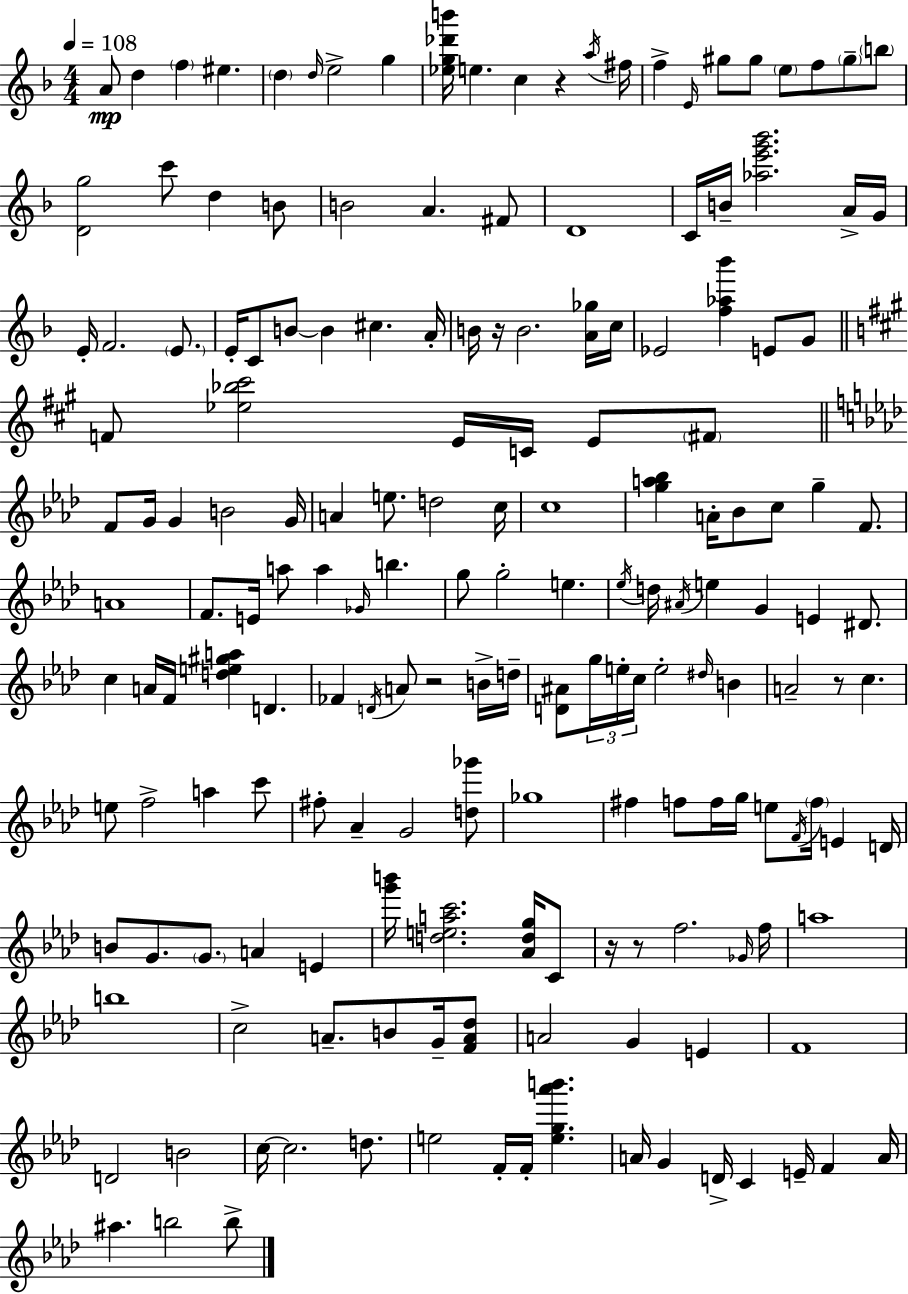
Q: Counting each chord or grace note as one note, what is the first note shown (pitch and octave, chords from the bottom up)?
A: A4